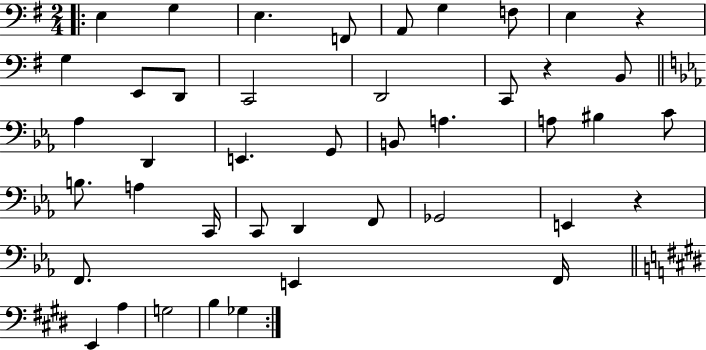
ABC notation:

X:1
T:
M:2/4
L:1/8
K:G clef=bass
|: E,2 G,2 | E,3 =F,, | A,, G,2 =F, | E,2 z2 |
G,2 E,, D,, | C,,4 | D,,4 | C,, z2 B,, ||
K:Cm clef=bass
A,2 D,,2 | =E,,3 G,, | =B,, =A,3 | =A, ^B,2 C |
=B,3/2 =A,2 C,,/2 | C,, D,,2 F,, | _G,,4 | =E,,2 z2 |
F,,3/2 =E,,2 F,,/2 ||
K:E clef=bass
E,,2 A,2 | =G,4 | B,2 _G,2 :|